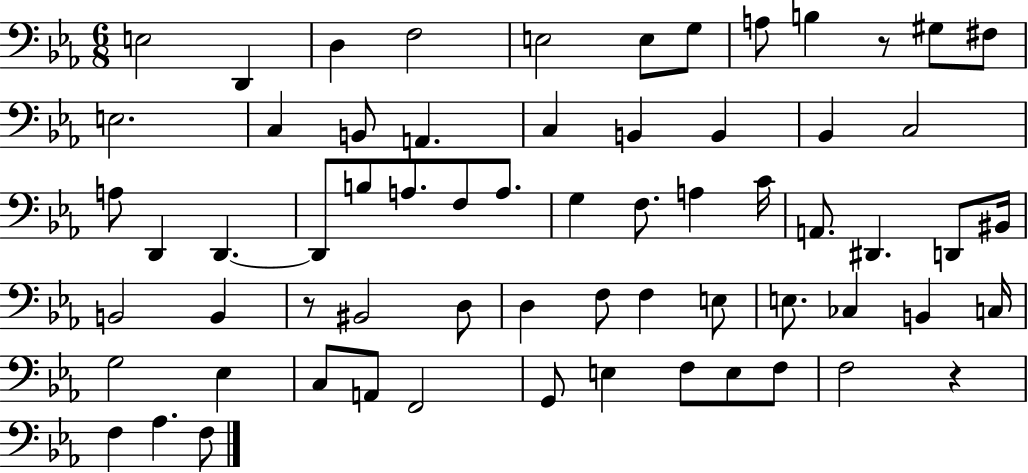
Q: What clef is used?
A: bass